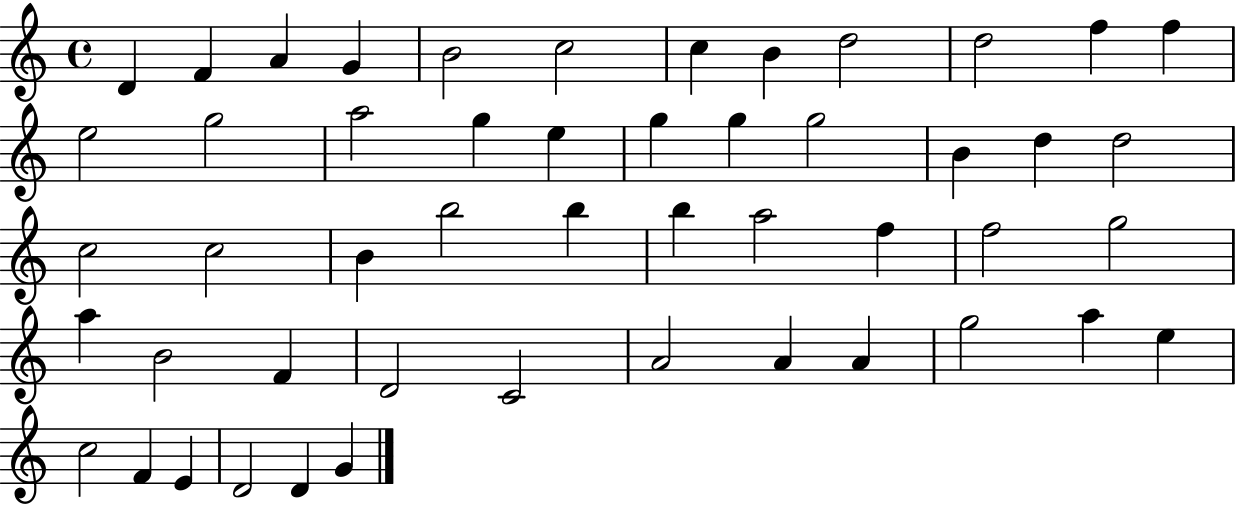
D4/q F4/q A4/q G4/q B4/h C5/h C5/q B4/q D5/h D5/h F5/q F5/q E5/h G5/h A5/h G5/q E5/q G5/q G5/q G5/h B4/q D5/q D5/h C5/h C5/h B4/q B5/h B5/q B5/q A5/h F5/q F5/h G5/h A5/q B4/h F4/q D4/h C4/h A4/h A4/q A4/q G5/h A5/q E5/q C5/h F4/q E4/q D4/h D4/q G4/q